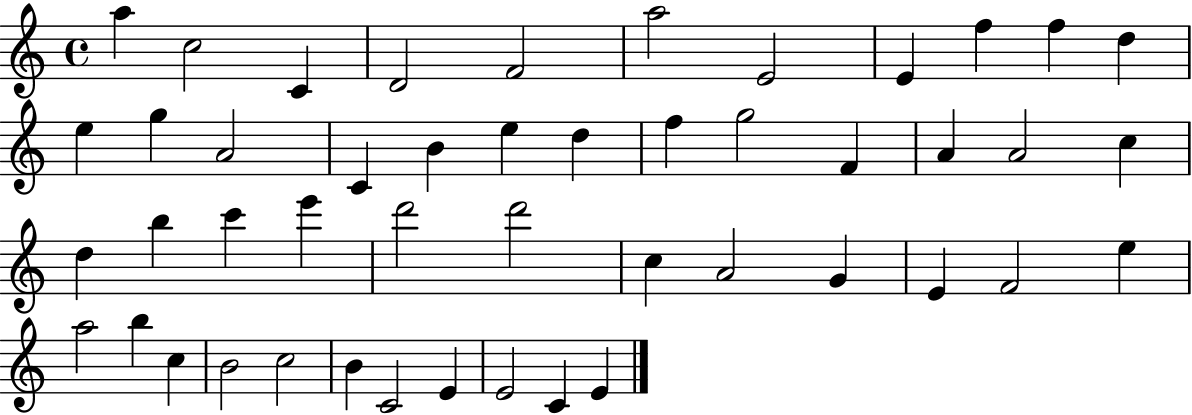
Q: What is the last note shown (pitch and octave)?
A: E4